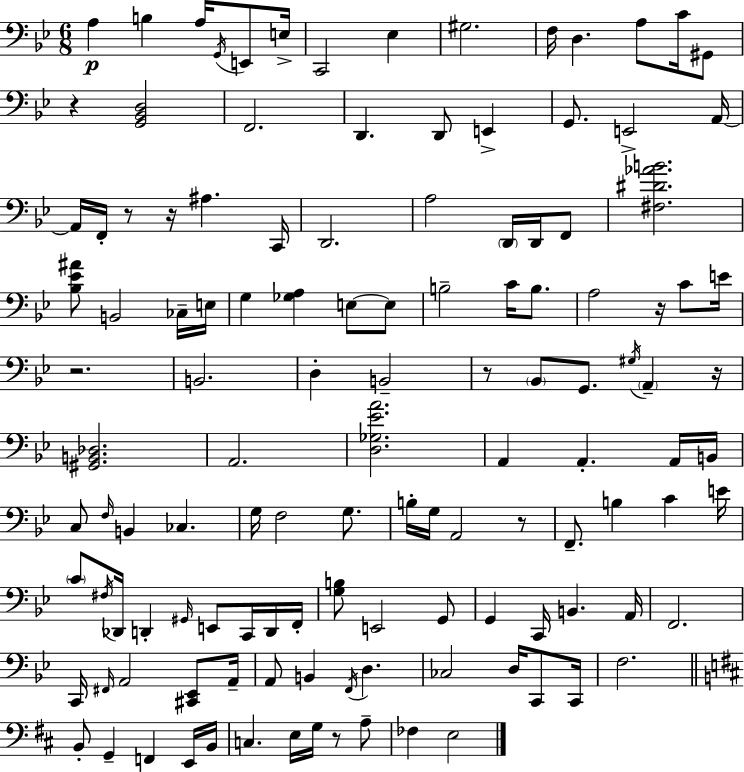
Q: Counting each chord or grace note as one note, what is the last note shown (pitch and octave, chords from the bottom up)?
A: E3